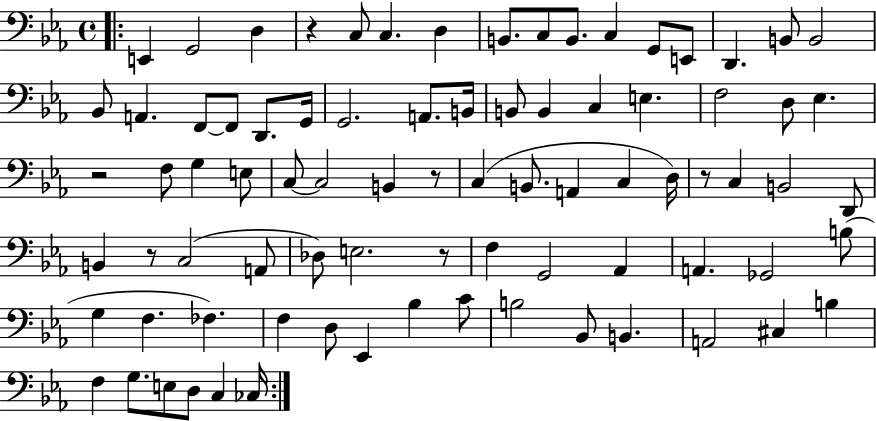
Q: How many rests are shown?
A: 6